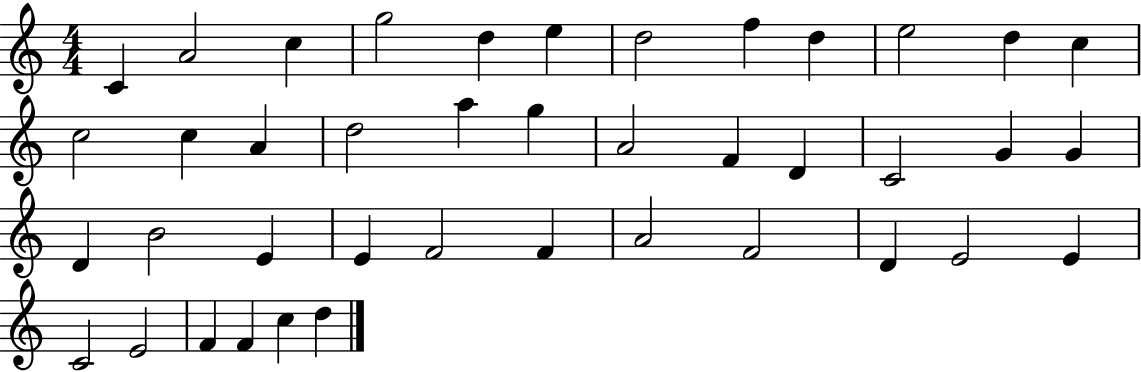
X:1
T:
M:4/4
L:1/8
K:C
C2 A4 c2 | g4 d2 e2 | d4 f2 d2 | e4 d2 c2 |
c4 c2 A2 | d4 a2 g2 | A4 F2 D2 | C4 G2 G2 |
D2 B4 E2 | E2 F4 F2 | A4 F4 | D2 E4 E2 |
C4 E4 | F2 F2 c2 d2 |]